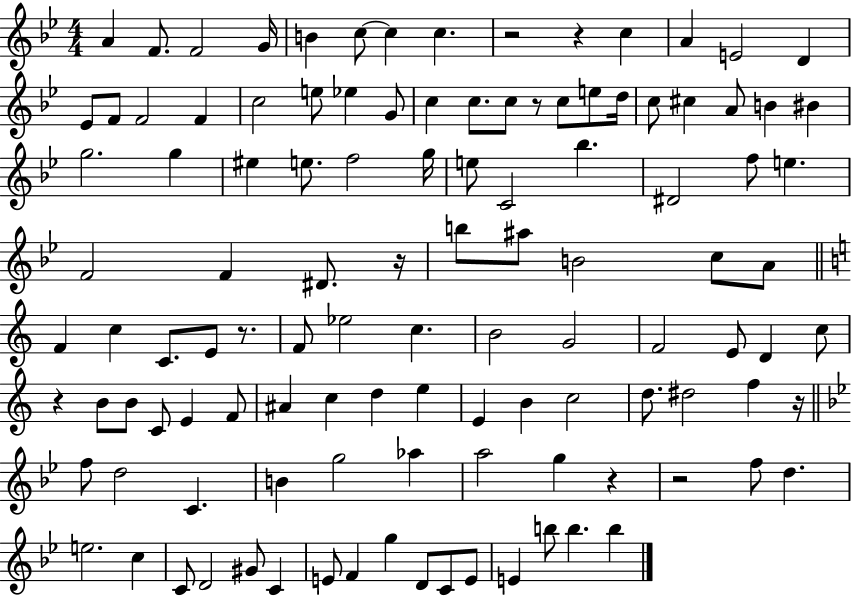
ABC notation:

X:1
T:
M:4/4
L:1/8
K:Bb
A2 F3/2 F4 G/2 | =B2 c- c2 c3 | z4 z2 c2 | A2 =E4 D2 |
E F F4 F2 | c4 =e _e2 G | c2 c3/2 c z c =e d/2 | c ^c2 A =B2 ^B2 |
g6 g2 | ^e2 =e3/2 f4 g/2 | =e C4 b3 | ^D4 f =e3 |
F4 F2 ^D3/2 z/2 | =b ^a =B4 c =A ||
K:Am
F2 c2 C3/2 E z3/2 | F _e4 c3 | B4 G4 | F4 E D2 c |
z2 B B C E2 F | ^A2 c2 d2 e2 | E2 B2 c4 | d3/2 ^d4 f2 z/2 ||
K:Bb
f d4 C3 | =B2 g4 _a2 | a4 g2 z2 | z4 f d3 |
=e6 c2 | C D4 ^G C2 | =E F2 g2 D C =E | =E2 =b =b3 =b2 |]